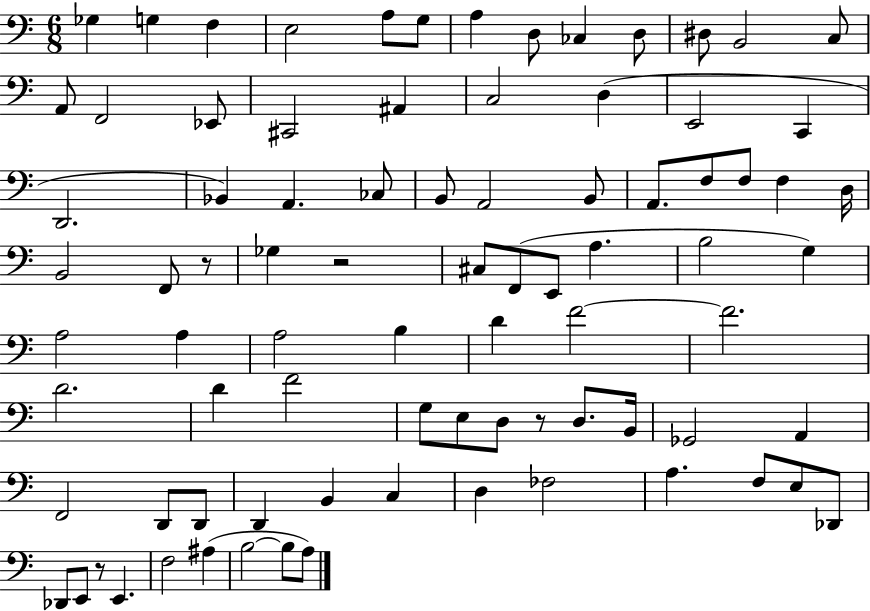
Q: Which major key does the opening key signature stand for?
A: C major